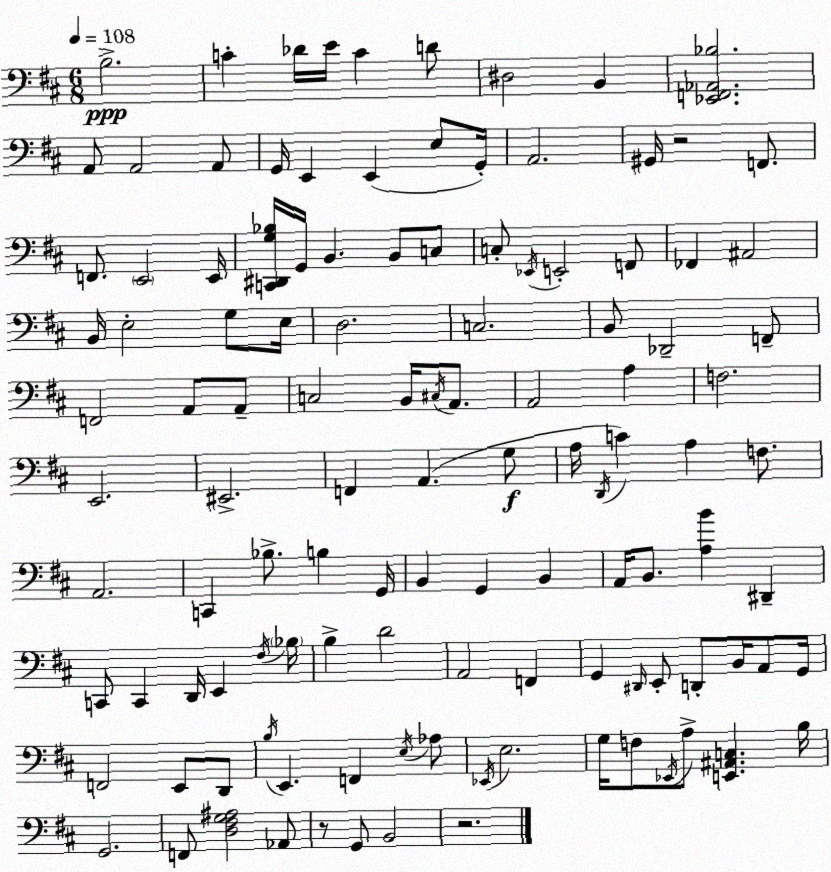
X:1
T:
M:6/8
L:1/8
Q:1/4=108
K:D clef=bass
!ppp!!accent!B,6 | .=C2 _D/2 E/2 =C2 =D | ^D,4 B,,2 | [_E,,=F,,_A,,_B,]6 |
A,, A,,4 A,, | G,,/2 E,,2 (E,,2 E, .G,,/2) | A,,6 | ^G,,/2 z4 =F,,3/2 |
=F,,3/2 E,,4 E,,/2 | [=C,,^D,,G,_B,]/2 G,,/2 =B,,3 =B,, =C, | .=C, {/_E,,/2} .=E,,4 =F,, | _F,,2 ^A,,4 |
B,,/2 .E,4 G, E,/2 | D,6 | =C,6 | B,, !tenuto!_D,,4 !tenuto!=F,, |
=F,,4 A,, !tenuto!A,, | =C,4 B,,/2 {/^C,/2} A,,3/2 | A,,4 A,2 | =F,6 |
E,,6 | !accent!^E,,6 | =F,,2 (A,,3 !f!G, | A,/2 {/D,,/2} =C2) A,2 =F,3/2 |
A,,6 | =C,,2 !accent!_B,3/2 =B,2 G,,/2 | B,,2 G,,2 B,,2 | A,,/2 B,,3/2 [A,B]2 !tenuto!^D,,2 |
=C,, =C,,2 D,,/2 E,,2 {/F,/2} _B,/2 | !accent!B,2 D4 | A,,4 =F,,2 | G,,2 {^D,,/2} .E,, .=D,, B,,/2 A,, G,,/2 |
=F,,4 E,, D,, | {/B,/2} E,,3 =F,,2 {/E,/2} _A, | {/_E,,/2} =E,6 | G,/2 =F, {/_E,,/2} !accent!A, [=E,,^A,,=C,]3 B,/2 |
G,,6 | =F,, [D,^F,G,^A,]4 _A,, | z G,, B,,4 | z6 |]